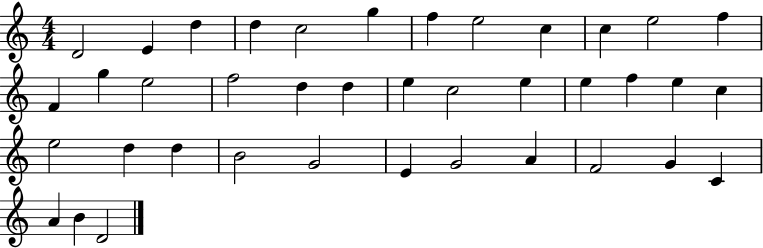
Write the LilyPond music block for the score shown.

{
  \clef treble
  \numericTimeSignature
  \time 4/4
  \key c \major
  d'2 e'4 d''4 | d''4 c''2 g''4 | f''4 e''2 c''4 | c''4 e''2 f''4 | \break f'4 g''4 e''2 | f''2 d''4 d''4 | e''4 c''2 e''4 | e''4 f''4 e''4 c''4 | \break e''2 d''4 d''4 | b'2 g'2 | e'4 g'2 a'4 | f'2 g'4 c'4 | \break a'4 b'4 d'2 | \bar "|."
}